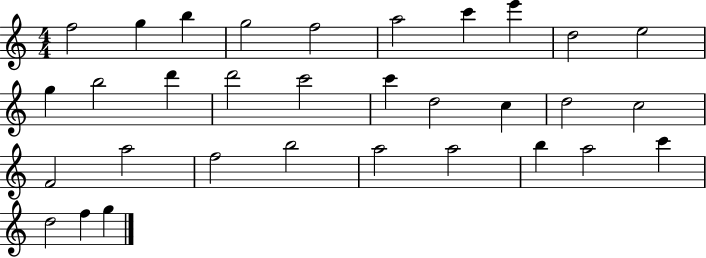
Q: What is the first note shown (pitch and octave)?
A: F5